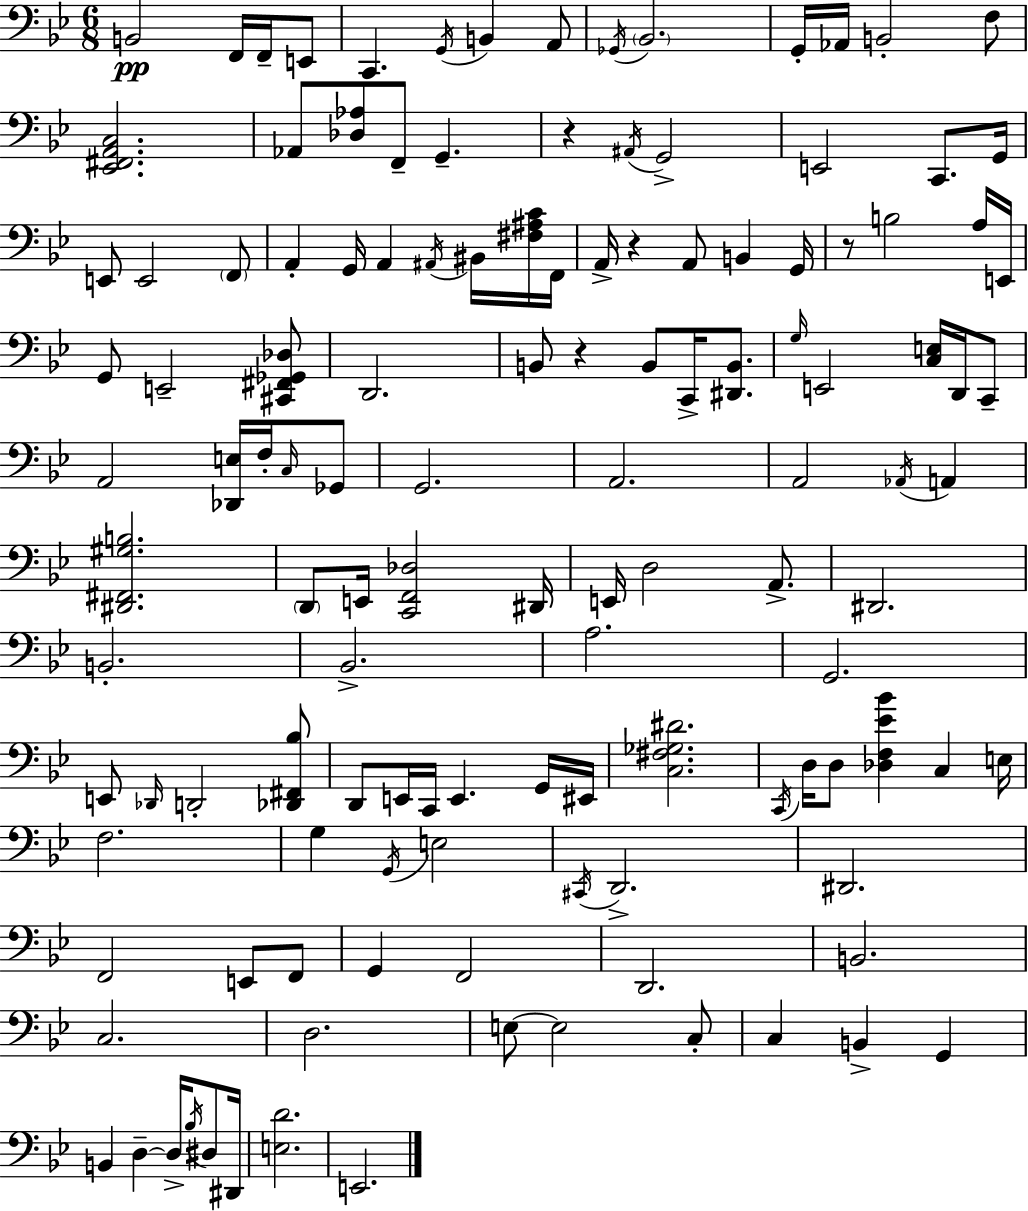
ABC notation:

X:1
T:
M:6/8
L:1/8
K:Gm clef=bass
!pp!=B,,4 F,,/2 !tenuto!F,,/2 =E,, | C,,3 {/G,,/2} =B,,2 A,, | {/_G,,/2} B,,6 | .G,,/2 _A,,/2 .=B,,4 F, |
[E,,^F,,A,,C,]6 | _A,, [_D,_A,] !tenuto!F,, !tenuto!G,,3 | z2 {/^A,,/2} !accent!G,,4 | =E,,4 C,,3/2 G,,/2 |
=E,, =E,,4 F,, | .A,,2 G,,/2 A,,2 {/^A,,/2} ^B,,/2 [^F,^A,C]/2 =F,,/2 | !accent!A,,/2 z2 A,, =B,,2 G,,/2 | z =B,4 A,/2 =E,,/2 |
G,, !tenuto!=E,,4 [^C,,^F,,_G,,_D,] | D,,6 | =B,, z2 =B,, !accent!C,,/2 [^D,,=B,,]3/2 | {G,/2} =E,,4 [C,=E,]/2 D,,/2 !tenuto!C,, |
A,,4 [_D,,=E,]/2 .F,/2 {C,/2} _G,, | G,,6 | A,,6 | A,,4 {/_A,,/2} =A,,2 |
[^D,,^F,,^G,=B,]6 | D,, =E,,/2 [C,,F,,_D,]4 ^D,,/2 | =E,,/2 D,4 !accent!A,,3/2 | ^D,,6 |
.=B,,6 | !accent!B,,6 | A,6 | G,,6 |
=E,, {_D,,/2} .=D,,4 [_D,,^F,,B,] | D,, =E,,/2 C,,/2 =E,,3 G,,/2 ^E,,/2 | [C,^F,_G,^D]6 | {/C,,/2} D,/2 D, [_D,F,EB]2 C,2 =E,/2 |
F,6 | G,2 {/G,,/2} =E,4 | {/^C,,/2} !accent!D,,6 | ^D,,6 |
F,,4 =E,, F,, | G,,2 F,,4 | D,,6 | =B,,6 |
C,6 | D,6 | =E,- =E,4 .C, | C,2 !accent!=B,,2 G,,2 |
=B,,2 !tenuto!D,2- !accent!D,/2 {/_B,/2} ^D, ^D,,/2 | [=E,D]6 | =E,,6 |]